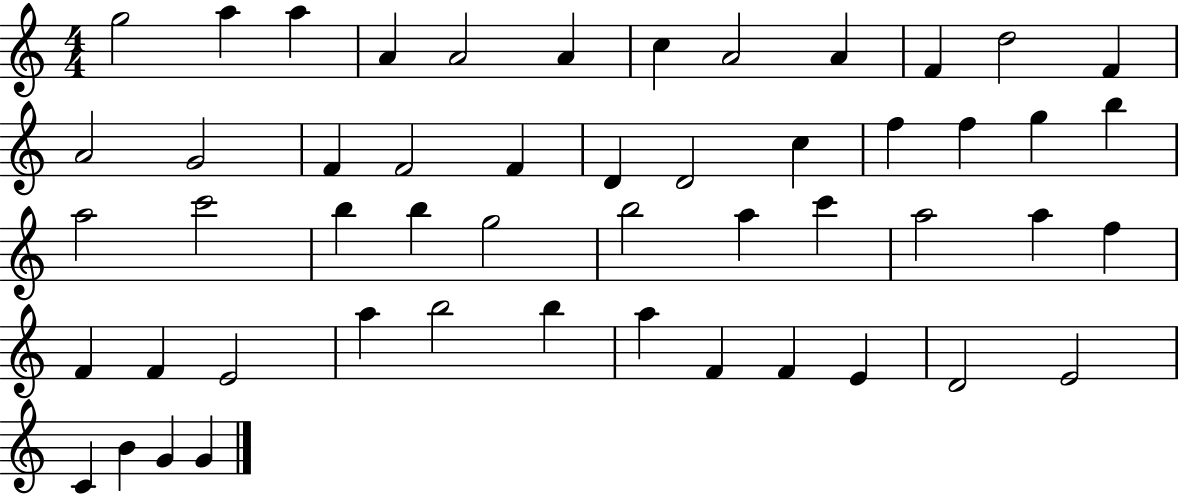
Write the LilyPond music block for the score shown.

{
  \clef treble
  \numericTimeSignature
  \time 4/4
  \key c \major
  g''2 a''4 a''4 | a'4 a'2 a'4 | c''4 a'2 a'4 | f'4 d''2 f'4 | \break a'2 g'2 | f'4 f'2 f'4 | d'4 d'2 c''4 | f''4 f''4 g''4 b''4 | \break a''2 c'''2 | b''4 b''4 g''2 | b''2 a''4 c'''4 | a''2 a''4 f''4 | \break f'4 f'4 e'2 | a''4 b''2 b''4 | a''4 f'4 f'4 e'4 | d'2 e'2 | \break c'4 b'4 g'4 g'4 | \bar "|."
}